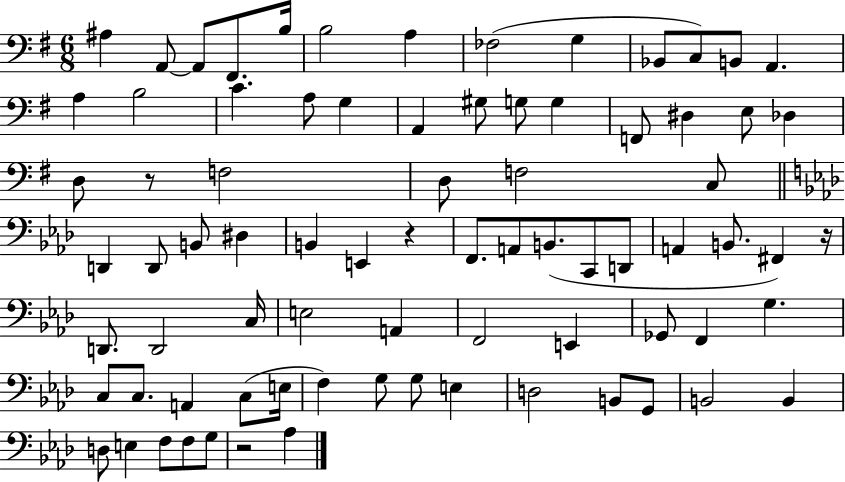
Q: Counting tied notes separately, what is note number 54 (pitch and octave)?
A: F2